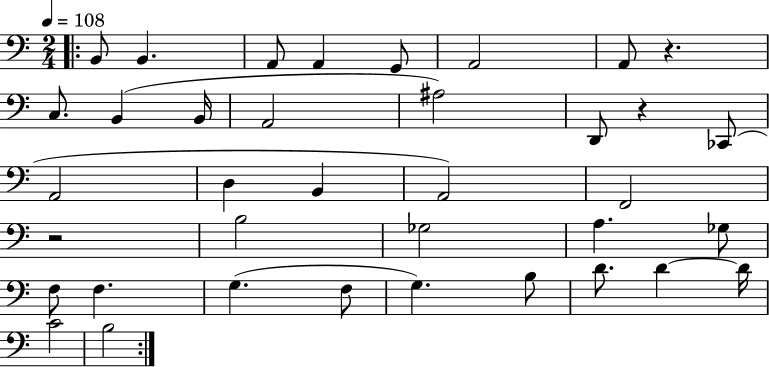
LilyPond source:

{
  \clef bass
  \numericTimeSignature
  \time 2/4
  \key c \major
  \tempo 4 = 108
  \repeat volta 2 { \bar ".|:" b,8 b,4. | a,8 a,4 g,8 | a,2 | a,8 r4. | \break c8. b,4( b,16 | a,2 | ais2) | d,8 r4 ces,8( | \break a,2 | d4 b,4 | a,2) | f,2 | \break r2 | b2 | ges2 | a4. ges8 | \break f8 f4. | g4.( f8 | g4.) b8 | d'8. d'4~ d'16 | \break c'2 | b2 | }
}